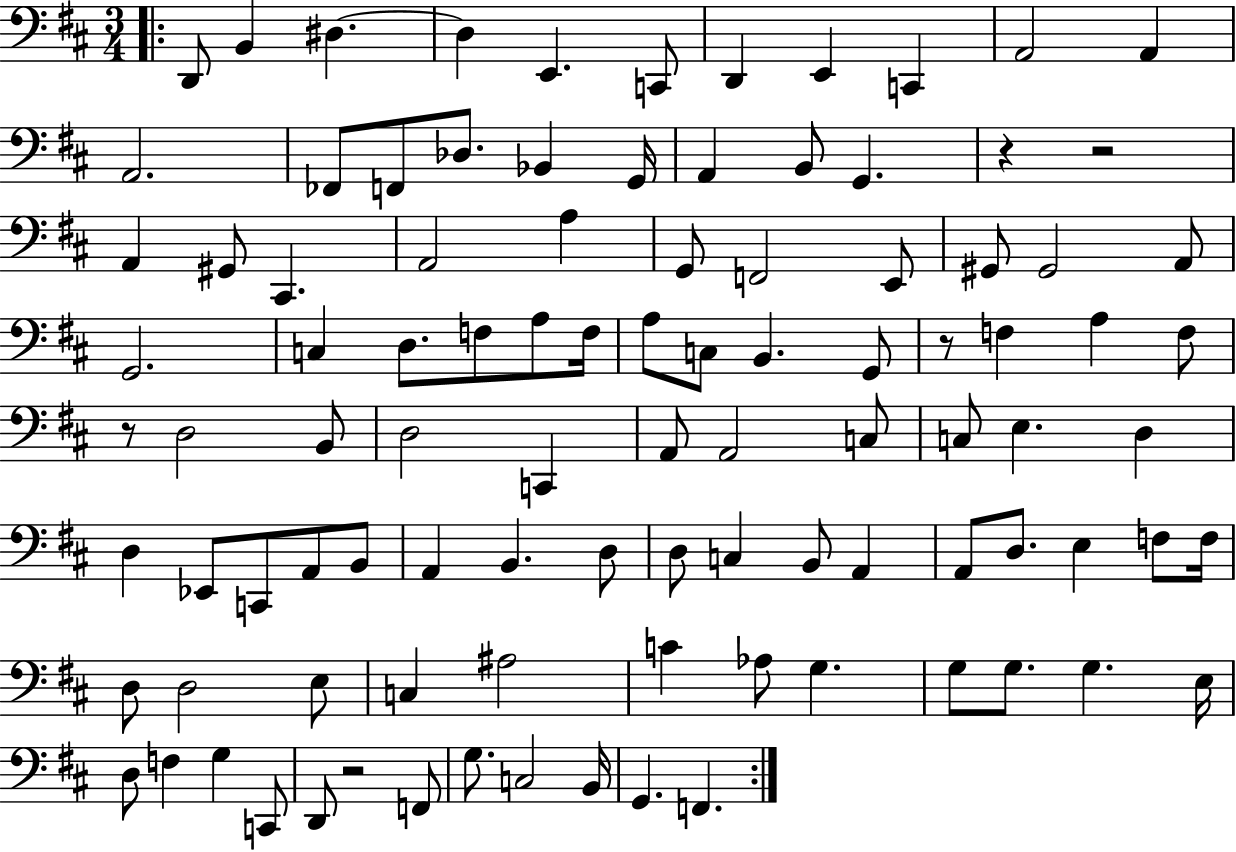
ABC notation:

X:1
T:
M:3/4
L:1/8
K:D clef=bass
|: D,, B,,2 ^D,3- | ^D,2 E,,3 =C,, | D,,2 E,,2 =C,,2 | A,,4 A,,2 |
A,,6 | _F,, =F,, _D,3/2 _B,,2 G,,/2 | A,,2 B,, G,,3 | z2 z4 |
A,,2 ^G,, C,,3 | A,,4 A,2 | G,, =F,,4 E,, | ^G,, ^G,,4 A,, |
G,,6 | =C,2 D,3/2 =F, A, =F,/2 | A, =C, B,,3 G,, | z =F,2 A,2 =F, |
z D,4 B,, | D,4 =C,,2 | A,, A,,4 =C, | =C, E,3 D,2 |
D,2 _E,, =C,, A,, B,, | A,,2 B,,3 D, | D, =C,2 B,, A,,2 | A,, D,3/2 E,2 =F, =F,/2 |
D, D,4 E, | =C,2 ^A,4 | =C2 _A, G,3 | G, G,3/2 G,3 E,/2 |
D, =F,2 G,2 =C,, | D,, z4 =F,, | G,3/2 =C,4 B,,/2 | G,,3 =F,,3 :|